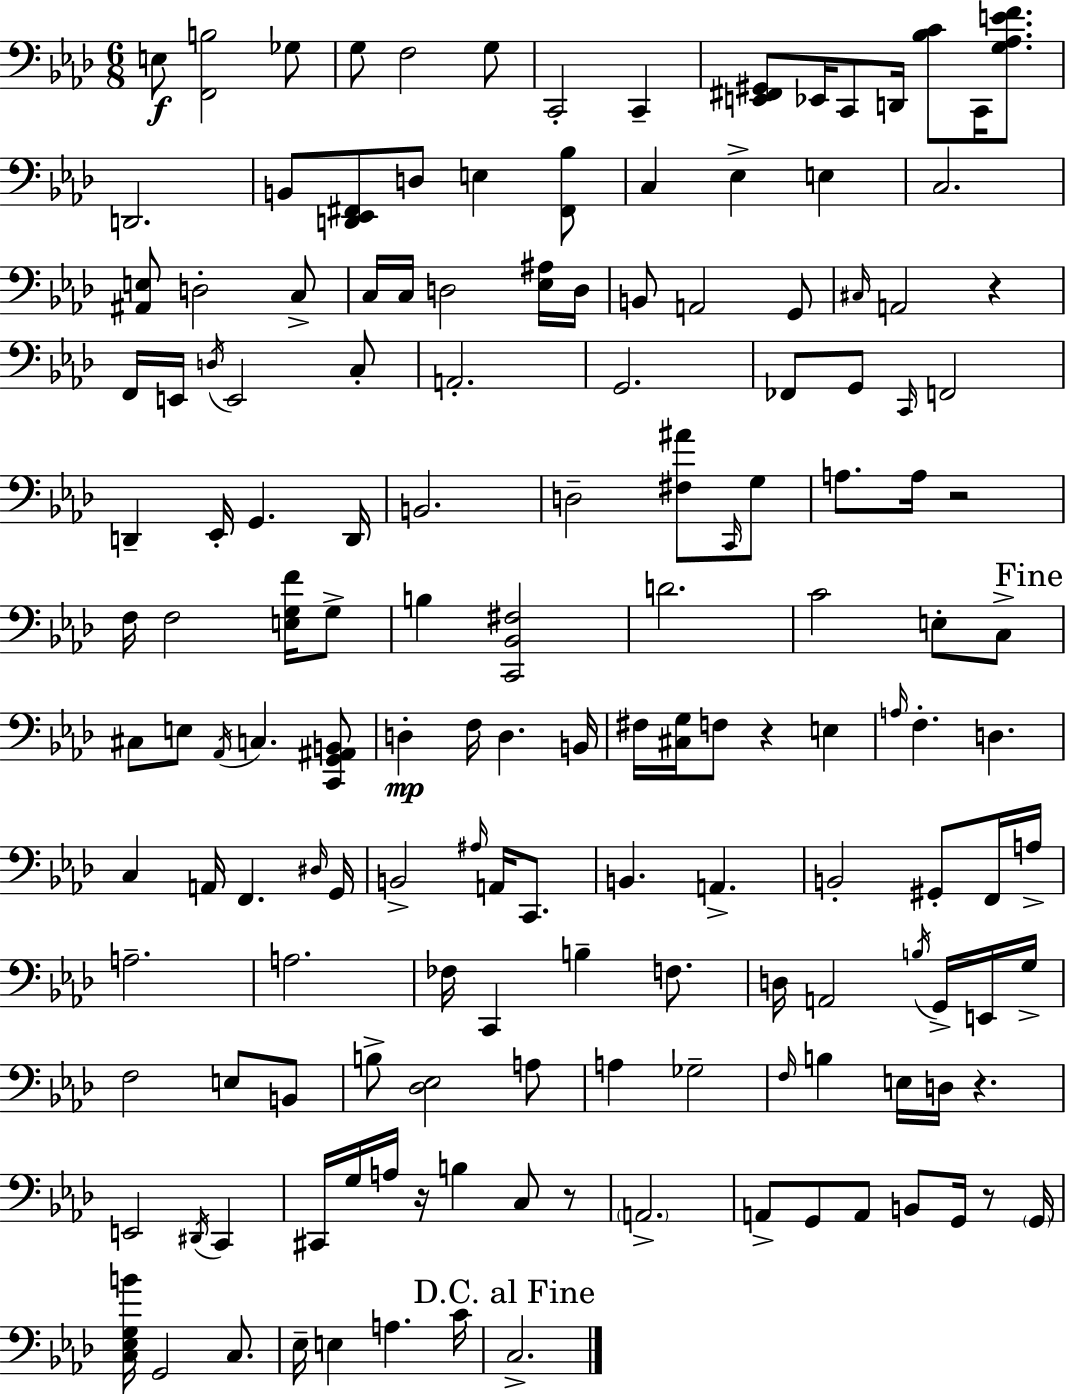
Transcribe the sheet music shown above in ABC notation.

X:1
T:
M:6/8
L:1/8
K:Ab clef=bass
!f!=E, [F,,=B,]4 _G, | G, F,4 G, | .C,,4 !tenuto!C,,2 | [=E,,^F,,^G,,] _E,,/2 C,, =D,,/2 [B,C] C,,/2 [=G,A,=E=F]3/2 |
=D,,6 | =B,, [=D,,E,,^F,,] =D, =E,2 [^F,,_B,] | C,2 !accent!E,2 =E,2 | C,6 |
[^A,,=E,] .=D,4 !accent!C, | C,/2 C,/2 =D,4 [E,^A,]/2 =D,/2 | =B,, =A,,4 G,, | {^C,/2} =A,,4 z2 |
F,,/2 =E,,/2 {/=D,/2} =E,,4 .C, | .=A,,6 | G,,6 | _F,, G,, {C,,/2} =F,,4 |
!tenuto!=D,,2 .E,,/2 G,,3 =D,,/2 | =B,,6 | !tenuto!=D,4 [^F,^A] {C,,/2} G, | =A,3/2 =A,/2 z4 |
F,/2 F,4 [=E,G,F]/2 !accent!G, | =B,2 [C,,_B,,^F,]4 | =D6 | C4 .=E, !accent!C, "^Fine"|
^C, =E, {/A,,/2} =C,3 [=C,,G,,^A,,=B,,] | !mp!.=D,2 F,/2 =D,3 =B,,/2 | ^F,/2 [^C,G,]/2 =F, z2 =E,2 | {=A,/2} .F,3 =D,3 |
C,2 =A,,/2 F,,3 {^D,/2} G,,/2 | !accent!=B,,4 {^A,/2} =A,,/2 C,,3/2 | =B,,3 !accent!=A,,3 | .=B,,4 .^G,, F,,/2 !accent!=A,/2 |
!tenuto!=A,6 | =A,6 | _F,/2 C,,2 !tenuto!=B,2 =F,3/2 | =D,/2 =A,,4 {/=B,/2} !accent!G,,/2 =E,,/2 !accent!G,/2 |
F,4 =E, =B,, | !accent!=B, [D,E,]4 =A, | =A,2 !tenuto!_G,4 | {F,/2} =B,2 =E,/2 =D,/2 z3 |
=E,,4 {/^D,,/2} C,,2 | ^C,,/2 G,/2 =A,/2 z/2 =B,2 =C, z | !accent!=A,,6 | !accent!=A,, G,, =A,, =B,, G,,/2 z G,,/2 |
[C,E,G,=B]/2 G,,4 C,3/2 | !tenuto!E,/2 =E,2 =A,3 C/2 | !accent!C,6 "^D.C. al Fine"|]